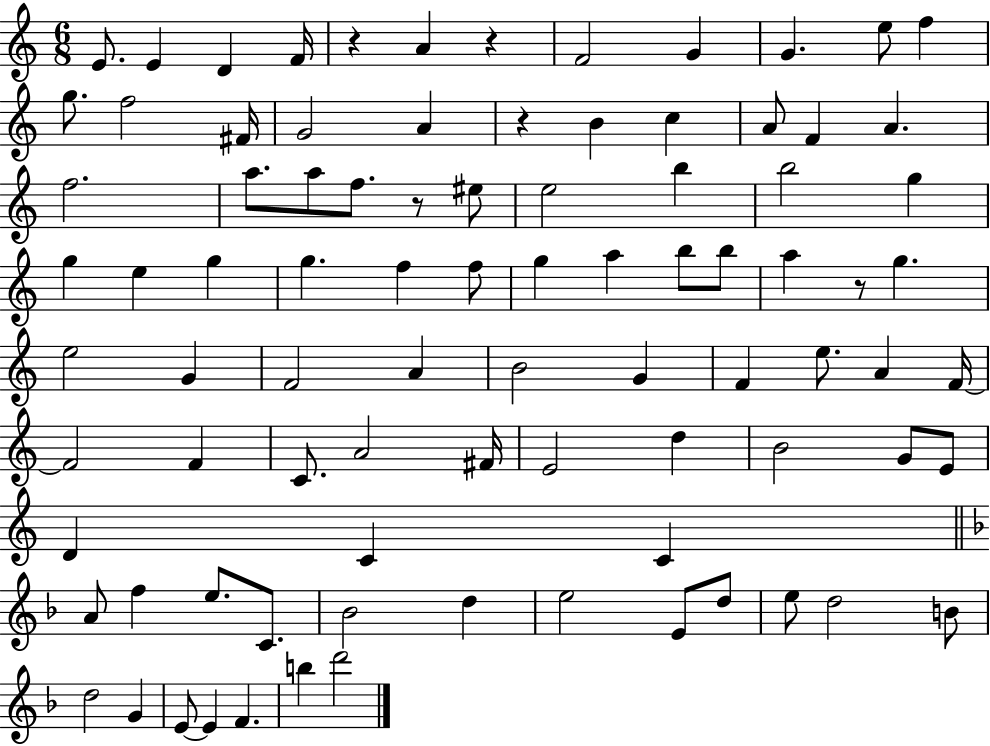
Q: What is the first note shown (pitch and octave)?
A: E4